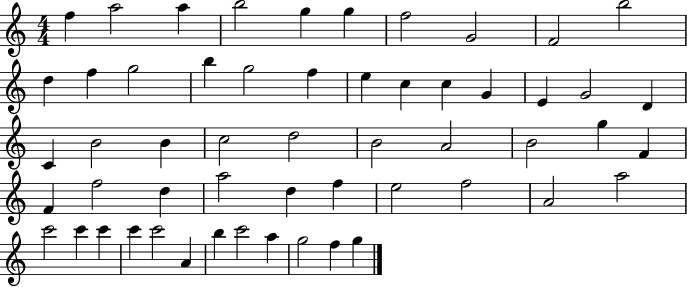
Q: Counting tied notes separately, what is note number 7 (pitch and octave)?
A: F5